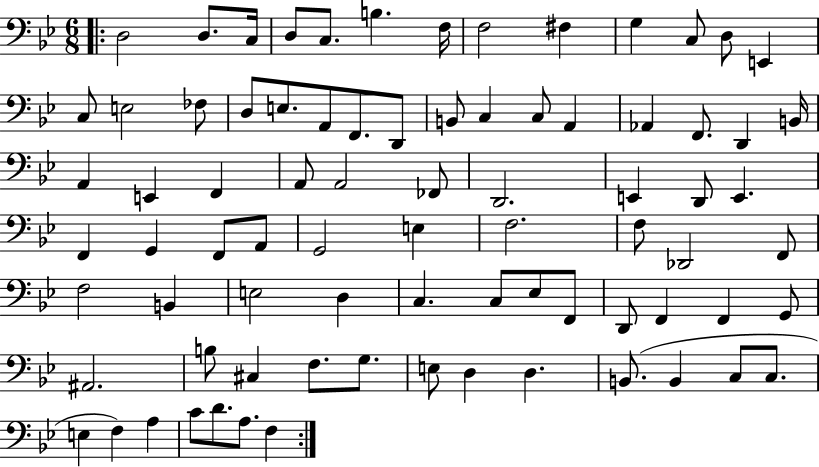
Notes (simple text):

D3/h D3/e. C3/s D3/e C3/e. B3/q. F3/s F3/h F#3/q G3/q C3/e D3/e E2/q C3/e E3/h Fb3/e D3/e E3/e. A2/e F2/e. D2/e B2/e C3/q C3/e A2/q Ab2/q F2/e. D2/q B2/s A2/q E2/q F2/q A2/e A2/h Fb2/e D2/h. E2/q D2/e E2/q. F2/q G2/q F2/e A2/e G2/h E3/q F3/h. F3/e Db2/h F2/e F3/h B2/q E3/h D3/q C3/q. C3/e Eb3/e F2/e D2/e F2/q F2/q G2/e A#2/h. B3/e C#3/q F3/e. G3/e. E3/e D3/q D3/q. B2/e. B2/q C3/e C3/e. E3/q F3/q A3/q C4/e D4/e. A3/e. F3/q